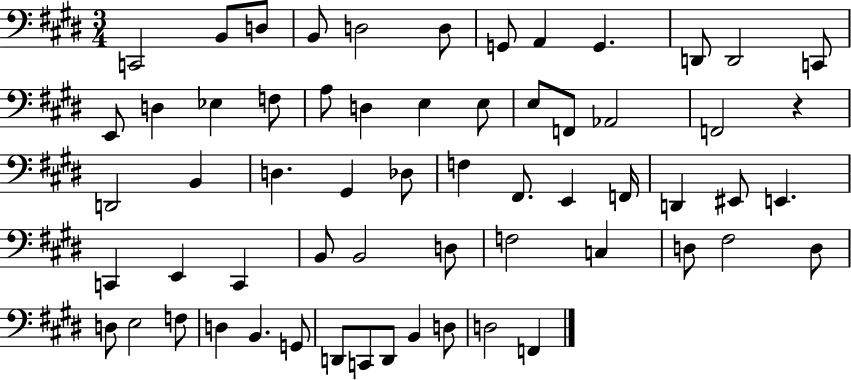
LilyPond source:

{
  \clef bass
  \numericTimeSignature
  \time 3/4
  \key e \major
  c,2 b,8 d8 | b,8 d2 d8 | g,8 a,4 g,4. | d,8 d,2 c,8 | \break e,8 d4 ees4 f8 | a8 d4 e4 e8 | e8 f,8 aes,2 | f,2 r4 | \break d,2 b,4 | d4. gis,4 des8 | f4 fis,8. e,4 f,16 | d,4 eis,8 e,4. | \break c,4 e,4 c,4 | b,8 b,2 d8 | f2 c4 | d8 fis2 d8 | \break d8 e2 f8 | d4 b,4. g,8 | d,8 c,8 d,8 b,4 d8 | d2 f,4 | \break \bar "|."
}